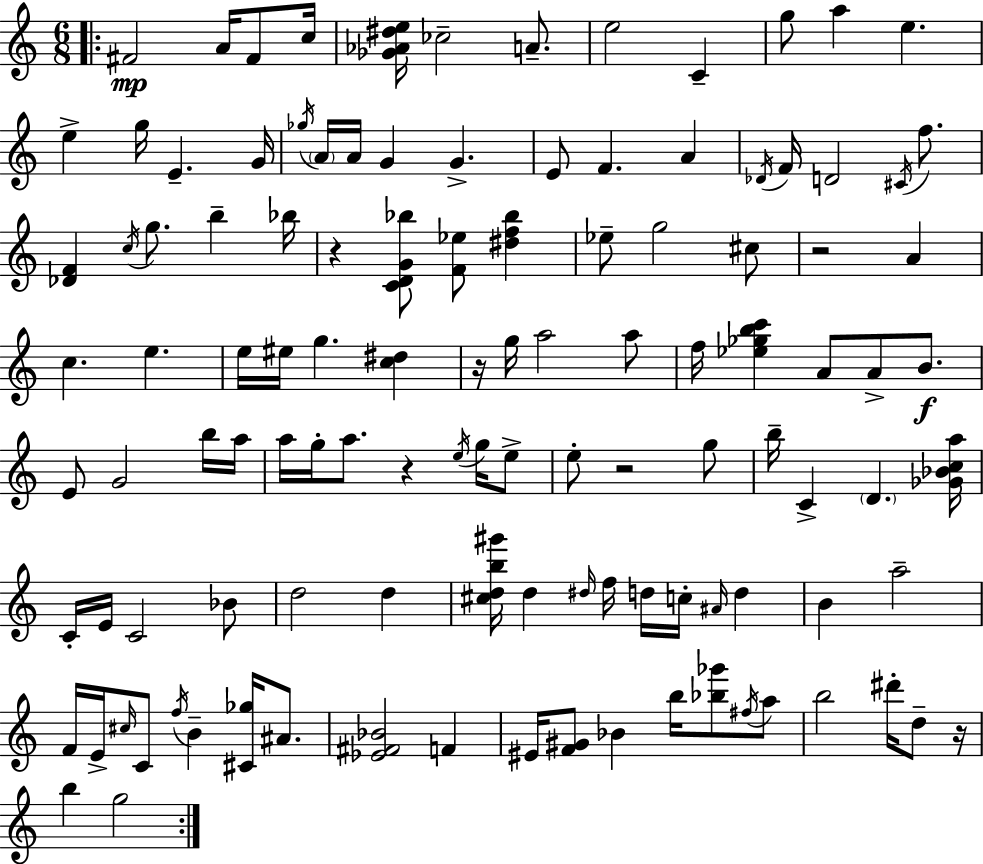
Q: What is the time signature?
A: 6/8